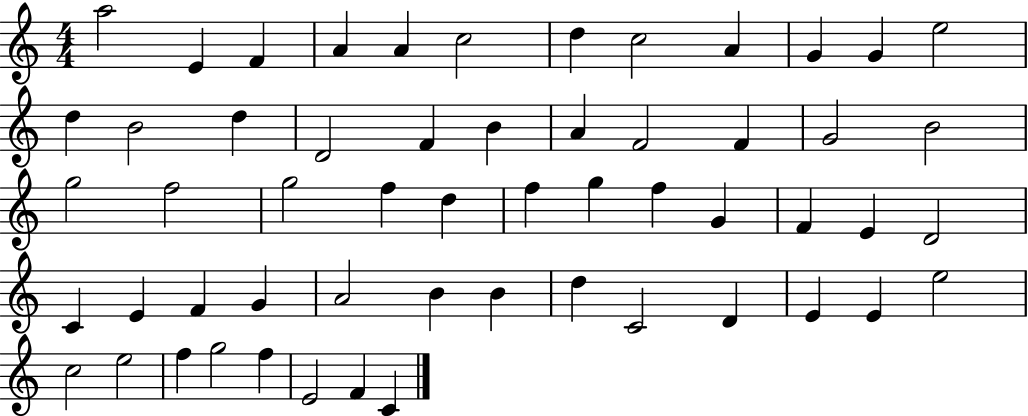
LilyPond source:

{
  \clef treble
  \numericTimeSignature
  \time 4/4
  \key c \major
  a''2 e'4 f'4 | a'4 a'4 c''2 | d''4 c''2 a'4 | g'4 g'4 e''2 | \break d''4 b'2 d''4 | d'2 f'4 b'4 | a'4 f'2 f'4 | g'2 b'2 | \break g''2 f''2 | g''2 f''4 d''4 | f''4 g''4 f''4 g'4 | f'4 e'4 d'2 | \break c'4 e'4 f'4 g'4 | a'2 b'4 b'4 | d''4 c'2 d'4 | e'4 e'4 e''2 | \break c''2 e''2 | f''4 g''2 f''4 | e'2 f'4 c'4 | \bar "|."
}